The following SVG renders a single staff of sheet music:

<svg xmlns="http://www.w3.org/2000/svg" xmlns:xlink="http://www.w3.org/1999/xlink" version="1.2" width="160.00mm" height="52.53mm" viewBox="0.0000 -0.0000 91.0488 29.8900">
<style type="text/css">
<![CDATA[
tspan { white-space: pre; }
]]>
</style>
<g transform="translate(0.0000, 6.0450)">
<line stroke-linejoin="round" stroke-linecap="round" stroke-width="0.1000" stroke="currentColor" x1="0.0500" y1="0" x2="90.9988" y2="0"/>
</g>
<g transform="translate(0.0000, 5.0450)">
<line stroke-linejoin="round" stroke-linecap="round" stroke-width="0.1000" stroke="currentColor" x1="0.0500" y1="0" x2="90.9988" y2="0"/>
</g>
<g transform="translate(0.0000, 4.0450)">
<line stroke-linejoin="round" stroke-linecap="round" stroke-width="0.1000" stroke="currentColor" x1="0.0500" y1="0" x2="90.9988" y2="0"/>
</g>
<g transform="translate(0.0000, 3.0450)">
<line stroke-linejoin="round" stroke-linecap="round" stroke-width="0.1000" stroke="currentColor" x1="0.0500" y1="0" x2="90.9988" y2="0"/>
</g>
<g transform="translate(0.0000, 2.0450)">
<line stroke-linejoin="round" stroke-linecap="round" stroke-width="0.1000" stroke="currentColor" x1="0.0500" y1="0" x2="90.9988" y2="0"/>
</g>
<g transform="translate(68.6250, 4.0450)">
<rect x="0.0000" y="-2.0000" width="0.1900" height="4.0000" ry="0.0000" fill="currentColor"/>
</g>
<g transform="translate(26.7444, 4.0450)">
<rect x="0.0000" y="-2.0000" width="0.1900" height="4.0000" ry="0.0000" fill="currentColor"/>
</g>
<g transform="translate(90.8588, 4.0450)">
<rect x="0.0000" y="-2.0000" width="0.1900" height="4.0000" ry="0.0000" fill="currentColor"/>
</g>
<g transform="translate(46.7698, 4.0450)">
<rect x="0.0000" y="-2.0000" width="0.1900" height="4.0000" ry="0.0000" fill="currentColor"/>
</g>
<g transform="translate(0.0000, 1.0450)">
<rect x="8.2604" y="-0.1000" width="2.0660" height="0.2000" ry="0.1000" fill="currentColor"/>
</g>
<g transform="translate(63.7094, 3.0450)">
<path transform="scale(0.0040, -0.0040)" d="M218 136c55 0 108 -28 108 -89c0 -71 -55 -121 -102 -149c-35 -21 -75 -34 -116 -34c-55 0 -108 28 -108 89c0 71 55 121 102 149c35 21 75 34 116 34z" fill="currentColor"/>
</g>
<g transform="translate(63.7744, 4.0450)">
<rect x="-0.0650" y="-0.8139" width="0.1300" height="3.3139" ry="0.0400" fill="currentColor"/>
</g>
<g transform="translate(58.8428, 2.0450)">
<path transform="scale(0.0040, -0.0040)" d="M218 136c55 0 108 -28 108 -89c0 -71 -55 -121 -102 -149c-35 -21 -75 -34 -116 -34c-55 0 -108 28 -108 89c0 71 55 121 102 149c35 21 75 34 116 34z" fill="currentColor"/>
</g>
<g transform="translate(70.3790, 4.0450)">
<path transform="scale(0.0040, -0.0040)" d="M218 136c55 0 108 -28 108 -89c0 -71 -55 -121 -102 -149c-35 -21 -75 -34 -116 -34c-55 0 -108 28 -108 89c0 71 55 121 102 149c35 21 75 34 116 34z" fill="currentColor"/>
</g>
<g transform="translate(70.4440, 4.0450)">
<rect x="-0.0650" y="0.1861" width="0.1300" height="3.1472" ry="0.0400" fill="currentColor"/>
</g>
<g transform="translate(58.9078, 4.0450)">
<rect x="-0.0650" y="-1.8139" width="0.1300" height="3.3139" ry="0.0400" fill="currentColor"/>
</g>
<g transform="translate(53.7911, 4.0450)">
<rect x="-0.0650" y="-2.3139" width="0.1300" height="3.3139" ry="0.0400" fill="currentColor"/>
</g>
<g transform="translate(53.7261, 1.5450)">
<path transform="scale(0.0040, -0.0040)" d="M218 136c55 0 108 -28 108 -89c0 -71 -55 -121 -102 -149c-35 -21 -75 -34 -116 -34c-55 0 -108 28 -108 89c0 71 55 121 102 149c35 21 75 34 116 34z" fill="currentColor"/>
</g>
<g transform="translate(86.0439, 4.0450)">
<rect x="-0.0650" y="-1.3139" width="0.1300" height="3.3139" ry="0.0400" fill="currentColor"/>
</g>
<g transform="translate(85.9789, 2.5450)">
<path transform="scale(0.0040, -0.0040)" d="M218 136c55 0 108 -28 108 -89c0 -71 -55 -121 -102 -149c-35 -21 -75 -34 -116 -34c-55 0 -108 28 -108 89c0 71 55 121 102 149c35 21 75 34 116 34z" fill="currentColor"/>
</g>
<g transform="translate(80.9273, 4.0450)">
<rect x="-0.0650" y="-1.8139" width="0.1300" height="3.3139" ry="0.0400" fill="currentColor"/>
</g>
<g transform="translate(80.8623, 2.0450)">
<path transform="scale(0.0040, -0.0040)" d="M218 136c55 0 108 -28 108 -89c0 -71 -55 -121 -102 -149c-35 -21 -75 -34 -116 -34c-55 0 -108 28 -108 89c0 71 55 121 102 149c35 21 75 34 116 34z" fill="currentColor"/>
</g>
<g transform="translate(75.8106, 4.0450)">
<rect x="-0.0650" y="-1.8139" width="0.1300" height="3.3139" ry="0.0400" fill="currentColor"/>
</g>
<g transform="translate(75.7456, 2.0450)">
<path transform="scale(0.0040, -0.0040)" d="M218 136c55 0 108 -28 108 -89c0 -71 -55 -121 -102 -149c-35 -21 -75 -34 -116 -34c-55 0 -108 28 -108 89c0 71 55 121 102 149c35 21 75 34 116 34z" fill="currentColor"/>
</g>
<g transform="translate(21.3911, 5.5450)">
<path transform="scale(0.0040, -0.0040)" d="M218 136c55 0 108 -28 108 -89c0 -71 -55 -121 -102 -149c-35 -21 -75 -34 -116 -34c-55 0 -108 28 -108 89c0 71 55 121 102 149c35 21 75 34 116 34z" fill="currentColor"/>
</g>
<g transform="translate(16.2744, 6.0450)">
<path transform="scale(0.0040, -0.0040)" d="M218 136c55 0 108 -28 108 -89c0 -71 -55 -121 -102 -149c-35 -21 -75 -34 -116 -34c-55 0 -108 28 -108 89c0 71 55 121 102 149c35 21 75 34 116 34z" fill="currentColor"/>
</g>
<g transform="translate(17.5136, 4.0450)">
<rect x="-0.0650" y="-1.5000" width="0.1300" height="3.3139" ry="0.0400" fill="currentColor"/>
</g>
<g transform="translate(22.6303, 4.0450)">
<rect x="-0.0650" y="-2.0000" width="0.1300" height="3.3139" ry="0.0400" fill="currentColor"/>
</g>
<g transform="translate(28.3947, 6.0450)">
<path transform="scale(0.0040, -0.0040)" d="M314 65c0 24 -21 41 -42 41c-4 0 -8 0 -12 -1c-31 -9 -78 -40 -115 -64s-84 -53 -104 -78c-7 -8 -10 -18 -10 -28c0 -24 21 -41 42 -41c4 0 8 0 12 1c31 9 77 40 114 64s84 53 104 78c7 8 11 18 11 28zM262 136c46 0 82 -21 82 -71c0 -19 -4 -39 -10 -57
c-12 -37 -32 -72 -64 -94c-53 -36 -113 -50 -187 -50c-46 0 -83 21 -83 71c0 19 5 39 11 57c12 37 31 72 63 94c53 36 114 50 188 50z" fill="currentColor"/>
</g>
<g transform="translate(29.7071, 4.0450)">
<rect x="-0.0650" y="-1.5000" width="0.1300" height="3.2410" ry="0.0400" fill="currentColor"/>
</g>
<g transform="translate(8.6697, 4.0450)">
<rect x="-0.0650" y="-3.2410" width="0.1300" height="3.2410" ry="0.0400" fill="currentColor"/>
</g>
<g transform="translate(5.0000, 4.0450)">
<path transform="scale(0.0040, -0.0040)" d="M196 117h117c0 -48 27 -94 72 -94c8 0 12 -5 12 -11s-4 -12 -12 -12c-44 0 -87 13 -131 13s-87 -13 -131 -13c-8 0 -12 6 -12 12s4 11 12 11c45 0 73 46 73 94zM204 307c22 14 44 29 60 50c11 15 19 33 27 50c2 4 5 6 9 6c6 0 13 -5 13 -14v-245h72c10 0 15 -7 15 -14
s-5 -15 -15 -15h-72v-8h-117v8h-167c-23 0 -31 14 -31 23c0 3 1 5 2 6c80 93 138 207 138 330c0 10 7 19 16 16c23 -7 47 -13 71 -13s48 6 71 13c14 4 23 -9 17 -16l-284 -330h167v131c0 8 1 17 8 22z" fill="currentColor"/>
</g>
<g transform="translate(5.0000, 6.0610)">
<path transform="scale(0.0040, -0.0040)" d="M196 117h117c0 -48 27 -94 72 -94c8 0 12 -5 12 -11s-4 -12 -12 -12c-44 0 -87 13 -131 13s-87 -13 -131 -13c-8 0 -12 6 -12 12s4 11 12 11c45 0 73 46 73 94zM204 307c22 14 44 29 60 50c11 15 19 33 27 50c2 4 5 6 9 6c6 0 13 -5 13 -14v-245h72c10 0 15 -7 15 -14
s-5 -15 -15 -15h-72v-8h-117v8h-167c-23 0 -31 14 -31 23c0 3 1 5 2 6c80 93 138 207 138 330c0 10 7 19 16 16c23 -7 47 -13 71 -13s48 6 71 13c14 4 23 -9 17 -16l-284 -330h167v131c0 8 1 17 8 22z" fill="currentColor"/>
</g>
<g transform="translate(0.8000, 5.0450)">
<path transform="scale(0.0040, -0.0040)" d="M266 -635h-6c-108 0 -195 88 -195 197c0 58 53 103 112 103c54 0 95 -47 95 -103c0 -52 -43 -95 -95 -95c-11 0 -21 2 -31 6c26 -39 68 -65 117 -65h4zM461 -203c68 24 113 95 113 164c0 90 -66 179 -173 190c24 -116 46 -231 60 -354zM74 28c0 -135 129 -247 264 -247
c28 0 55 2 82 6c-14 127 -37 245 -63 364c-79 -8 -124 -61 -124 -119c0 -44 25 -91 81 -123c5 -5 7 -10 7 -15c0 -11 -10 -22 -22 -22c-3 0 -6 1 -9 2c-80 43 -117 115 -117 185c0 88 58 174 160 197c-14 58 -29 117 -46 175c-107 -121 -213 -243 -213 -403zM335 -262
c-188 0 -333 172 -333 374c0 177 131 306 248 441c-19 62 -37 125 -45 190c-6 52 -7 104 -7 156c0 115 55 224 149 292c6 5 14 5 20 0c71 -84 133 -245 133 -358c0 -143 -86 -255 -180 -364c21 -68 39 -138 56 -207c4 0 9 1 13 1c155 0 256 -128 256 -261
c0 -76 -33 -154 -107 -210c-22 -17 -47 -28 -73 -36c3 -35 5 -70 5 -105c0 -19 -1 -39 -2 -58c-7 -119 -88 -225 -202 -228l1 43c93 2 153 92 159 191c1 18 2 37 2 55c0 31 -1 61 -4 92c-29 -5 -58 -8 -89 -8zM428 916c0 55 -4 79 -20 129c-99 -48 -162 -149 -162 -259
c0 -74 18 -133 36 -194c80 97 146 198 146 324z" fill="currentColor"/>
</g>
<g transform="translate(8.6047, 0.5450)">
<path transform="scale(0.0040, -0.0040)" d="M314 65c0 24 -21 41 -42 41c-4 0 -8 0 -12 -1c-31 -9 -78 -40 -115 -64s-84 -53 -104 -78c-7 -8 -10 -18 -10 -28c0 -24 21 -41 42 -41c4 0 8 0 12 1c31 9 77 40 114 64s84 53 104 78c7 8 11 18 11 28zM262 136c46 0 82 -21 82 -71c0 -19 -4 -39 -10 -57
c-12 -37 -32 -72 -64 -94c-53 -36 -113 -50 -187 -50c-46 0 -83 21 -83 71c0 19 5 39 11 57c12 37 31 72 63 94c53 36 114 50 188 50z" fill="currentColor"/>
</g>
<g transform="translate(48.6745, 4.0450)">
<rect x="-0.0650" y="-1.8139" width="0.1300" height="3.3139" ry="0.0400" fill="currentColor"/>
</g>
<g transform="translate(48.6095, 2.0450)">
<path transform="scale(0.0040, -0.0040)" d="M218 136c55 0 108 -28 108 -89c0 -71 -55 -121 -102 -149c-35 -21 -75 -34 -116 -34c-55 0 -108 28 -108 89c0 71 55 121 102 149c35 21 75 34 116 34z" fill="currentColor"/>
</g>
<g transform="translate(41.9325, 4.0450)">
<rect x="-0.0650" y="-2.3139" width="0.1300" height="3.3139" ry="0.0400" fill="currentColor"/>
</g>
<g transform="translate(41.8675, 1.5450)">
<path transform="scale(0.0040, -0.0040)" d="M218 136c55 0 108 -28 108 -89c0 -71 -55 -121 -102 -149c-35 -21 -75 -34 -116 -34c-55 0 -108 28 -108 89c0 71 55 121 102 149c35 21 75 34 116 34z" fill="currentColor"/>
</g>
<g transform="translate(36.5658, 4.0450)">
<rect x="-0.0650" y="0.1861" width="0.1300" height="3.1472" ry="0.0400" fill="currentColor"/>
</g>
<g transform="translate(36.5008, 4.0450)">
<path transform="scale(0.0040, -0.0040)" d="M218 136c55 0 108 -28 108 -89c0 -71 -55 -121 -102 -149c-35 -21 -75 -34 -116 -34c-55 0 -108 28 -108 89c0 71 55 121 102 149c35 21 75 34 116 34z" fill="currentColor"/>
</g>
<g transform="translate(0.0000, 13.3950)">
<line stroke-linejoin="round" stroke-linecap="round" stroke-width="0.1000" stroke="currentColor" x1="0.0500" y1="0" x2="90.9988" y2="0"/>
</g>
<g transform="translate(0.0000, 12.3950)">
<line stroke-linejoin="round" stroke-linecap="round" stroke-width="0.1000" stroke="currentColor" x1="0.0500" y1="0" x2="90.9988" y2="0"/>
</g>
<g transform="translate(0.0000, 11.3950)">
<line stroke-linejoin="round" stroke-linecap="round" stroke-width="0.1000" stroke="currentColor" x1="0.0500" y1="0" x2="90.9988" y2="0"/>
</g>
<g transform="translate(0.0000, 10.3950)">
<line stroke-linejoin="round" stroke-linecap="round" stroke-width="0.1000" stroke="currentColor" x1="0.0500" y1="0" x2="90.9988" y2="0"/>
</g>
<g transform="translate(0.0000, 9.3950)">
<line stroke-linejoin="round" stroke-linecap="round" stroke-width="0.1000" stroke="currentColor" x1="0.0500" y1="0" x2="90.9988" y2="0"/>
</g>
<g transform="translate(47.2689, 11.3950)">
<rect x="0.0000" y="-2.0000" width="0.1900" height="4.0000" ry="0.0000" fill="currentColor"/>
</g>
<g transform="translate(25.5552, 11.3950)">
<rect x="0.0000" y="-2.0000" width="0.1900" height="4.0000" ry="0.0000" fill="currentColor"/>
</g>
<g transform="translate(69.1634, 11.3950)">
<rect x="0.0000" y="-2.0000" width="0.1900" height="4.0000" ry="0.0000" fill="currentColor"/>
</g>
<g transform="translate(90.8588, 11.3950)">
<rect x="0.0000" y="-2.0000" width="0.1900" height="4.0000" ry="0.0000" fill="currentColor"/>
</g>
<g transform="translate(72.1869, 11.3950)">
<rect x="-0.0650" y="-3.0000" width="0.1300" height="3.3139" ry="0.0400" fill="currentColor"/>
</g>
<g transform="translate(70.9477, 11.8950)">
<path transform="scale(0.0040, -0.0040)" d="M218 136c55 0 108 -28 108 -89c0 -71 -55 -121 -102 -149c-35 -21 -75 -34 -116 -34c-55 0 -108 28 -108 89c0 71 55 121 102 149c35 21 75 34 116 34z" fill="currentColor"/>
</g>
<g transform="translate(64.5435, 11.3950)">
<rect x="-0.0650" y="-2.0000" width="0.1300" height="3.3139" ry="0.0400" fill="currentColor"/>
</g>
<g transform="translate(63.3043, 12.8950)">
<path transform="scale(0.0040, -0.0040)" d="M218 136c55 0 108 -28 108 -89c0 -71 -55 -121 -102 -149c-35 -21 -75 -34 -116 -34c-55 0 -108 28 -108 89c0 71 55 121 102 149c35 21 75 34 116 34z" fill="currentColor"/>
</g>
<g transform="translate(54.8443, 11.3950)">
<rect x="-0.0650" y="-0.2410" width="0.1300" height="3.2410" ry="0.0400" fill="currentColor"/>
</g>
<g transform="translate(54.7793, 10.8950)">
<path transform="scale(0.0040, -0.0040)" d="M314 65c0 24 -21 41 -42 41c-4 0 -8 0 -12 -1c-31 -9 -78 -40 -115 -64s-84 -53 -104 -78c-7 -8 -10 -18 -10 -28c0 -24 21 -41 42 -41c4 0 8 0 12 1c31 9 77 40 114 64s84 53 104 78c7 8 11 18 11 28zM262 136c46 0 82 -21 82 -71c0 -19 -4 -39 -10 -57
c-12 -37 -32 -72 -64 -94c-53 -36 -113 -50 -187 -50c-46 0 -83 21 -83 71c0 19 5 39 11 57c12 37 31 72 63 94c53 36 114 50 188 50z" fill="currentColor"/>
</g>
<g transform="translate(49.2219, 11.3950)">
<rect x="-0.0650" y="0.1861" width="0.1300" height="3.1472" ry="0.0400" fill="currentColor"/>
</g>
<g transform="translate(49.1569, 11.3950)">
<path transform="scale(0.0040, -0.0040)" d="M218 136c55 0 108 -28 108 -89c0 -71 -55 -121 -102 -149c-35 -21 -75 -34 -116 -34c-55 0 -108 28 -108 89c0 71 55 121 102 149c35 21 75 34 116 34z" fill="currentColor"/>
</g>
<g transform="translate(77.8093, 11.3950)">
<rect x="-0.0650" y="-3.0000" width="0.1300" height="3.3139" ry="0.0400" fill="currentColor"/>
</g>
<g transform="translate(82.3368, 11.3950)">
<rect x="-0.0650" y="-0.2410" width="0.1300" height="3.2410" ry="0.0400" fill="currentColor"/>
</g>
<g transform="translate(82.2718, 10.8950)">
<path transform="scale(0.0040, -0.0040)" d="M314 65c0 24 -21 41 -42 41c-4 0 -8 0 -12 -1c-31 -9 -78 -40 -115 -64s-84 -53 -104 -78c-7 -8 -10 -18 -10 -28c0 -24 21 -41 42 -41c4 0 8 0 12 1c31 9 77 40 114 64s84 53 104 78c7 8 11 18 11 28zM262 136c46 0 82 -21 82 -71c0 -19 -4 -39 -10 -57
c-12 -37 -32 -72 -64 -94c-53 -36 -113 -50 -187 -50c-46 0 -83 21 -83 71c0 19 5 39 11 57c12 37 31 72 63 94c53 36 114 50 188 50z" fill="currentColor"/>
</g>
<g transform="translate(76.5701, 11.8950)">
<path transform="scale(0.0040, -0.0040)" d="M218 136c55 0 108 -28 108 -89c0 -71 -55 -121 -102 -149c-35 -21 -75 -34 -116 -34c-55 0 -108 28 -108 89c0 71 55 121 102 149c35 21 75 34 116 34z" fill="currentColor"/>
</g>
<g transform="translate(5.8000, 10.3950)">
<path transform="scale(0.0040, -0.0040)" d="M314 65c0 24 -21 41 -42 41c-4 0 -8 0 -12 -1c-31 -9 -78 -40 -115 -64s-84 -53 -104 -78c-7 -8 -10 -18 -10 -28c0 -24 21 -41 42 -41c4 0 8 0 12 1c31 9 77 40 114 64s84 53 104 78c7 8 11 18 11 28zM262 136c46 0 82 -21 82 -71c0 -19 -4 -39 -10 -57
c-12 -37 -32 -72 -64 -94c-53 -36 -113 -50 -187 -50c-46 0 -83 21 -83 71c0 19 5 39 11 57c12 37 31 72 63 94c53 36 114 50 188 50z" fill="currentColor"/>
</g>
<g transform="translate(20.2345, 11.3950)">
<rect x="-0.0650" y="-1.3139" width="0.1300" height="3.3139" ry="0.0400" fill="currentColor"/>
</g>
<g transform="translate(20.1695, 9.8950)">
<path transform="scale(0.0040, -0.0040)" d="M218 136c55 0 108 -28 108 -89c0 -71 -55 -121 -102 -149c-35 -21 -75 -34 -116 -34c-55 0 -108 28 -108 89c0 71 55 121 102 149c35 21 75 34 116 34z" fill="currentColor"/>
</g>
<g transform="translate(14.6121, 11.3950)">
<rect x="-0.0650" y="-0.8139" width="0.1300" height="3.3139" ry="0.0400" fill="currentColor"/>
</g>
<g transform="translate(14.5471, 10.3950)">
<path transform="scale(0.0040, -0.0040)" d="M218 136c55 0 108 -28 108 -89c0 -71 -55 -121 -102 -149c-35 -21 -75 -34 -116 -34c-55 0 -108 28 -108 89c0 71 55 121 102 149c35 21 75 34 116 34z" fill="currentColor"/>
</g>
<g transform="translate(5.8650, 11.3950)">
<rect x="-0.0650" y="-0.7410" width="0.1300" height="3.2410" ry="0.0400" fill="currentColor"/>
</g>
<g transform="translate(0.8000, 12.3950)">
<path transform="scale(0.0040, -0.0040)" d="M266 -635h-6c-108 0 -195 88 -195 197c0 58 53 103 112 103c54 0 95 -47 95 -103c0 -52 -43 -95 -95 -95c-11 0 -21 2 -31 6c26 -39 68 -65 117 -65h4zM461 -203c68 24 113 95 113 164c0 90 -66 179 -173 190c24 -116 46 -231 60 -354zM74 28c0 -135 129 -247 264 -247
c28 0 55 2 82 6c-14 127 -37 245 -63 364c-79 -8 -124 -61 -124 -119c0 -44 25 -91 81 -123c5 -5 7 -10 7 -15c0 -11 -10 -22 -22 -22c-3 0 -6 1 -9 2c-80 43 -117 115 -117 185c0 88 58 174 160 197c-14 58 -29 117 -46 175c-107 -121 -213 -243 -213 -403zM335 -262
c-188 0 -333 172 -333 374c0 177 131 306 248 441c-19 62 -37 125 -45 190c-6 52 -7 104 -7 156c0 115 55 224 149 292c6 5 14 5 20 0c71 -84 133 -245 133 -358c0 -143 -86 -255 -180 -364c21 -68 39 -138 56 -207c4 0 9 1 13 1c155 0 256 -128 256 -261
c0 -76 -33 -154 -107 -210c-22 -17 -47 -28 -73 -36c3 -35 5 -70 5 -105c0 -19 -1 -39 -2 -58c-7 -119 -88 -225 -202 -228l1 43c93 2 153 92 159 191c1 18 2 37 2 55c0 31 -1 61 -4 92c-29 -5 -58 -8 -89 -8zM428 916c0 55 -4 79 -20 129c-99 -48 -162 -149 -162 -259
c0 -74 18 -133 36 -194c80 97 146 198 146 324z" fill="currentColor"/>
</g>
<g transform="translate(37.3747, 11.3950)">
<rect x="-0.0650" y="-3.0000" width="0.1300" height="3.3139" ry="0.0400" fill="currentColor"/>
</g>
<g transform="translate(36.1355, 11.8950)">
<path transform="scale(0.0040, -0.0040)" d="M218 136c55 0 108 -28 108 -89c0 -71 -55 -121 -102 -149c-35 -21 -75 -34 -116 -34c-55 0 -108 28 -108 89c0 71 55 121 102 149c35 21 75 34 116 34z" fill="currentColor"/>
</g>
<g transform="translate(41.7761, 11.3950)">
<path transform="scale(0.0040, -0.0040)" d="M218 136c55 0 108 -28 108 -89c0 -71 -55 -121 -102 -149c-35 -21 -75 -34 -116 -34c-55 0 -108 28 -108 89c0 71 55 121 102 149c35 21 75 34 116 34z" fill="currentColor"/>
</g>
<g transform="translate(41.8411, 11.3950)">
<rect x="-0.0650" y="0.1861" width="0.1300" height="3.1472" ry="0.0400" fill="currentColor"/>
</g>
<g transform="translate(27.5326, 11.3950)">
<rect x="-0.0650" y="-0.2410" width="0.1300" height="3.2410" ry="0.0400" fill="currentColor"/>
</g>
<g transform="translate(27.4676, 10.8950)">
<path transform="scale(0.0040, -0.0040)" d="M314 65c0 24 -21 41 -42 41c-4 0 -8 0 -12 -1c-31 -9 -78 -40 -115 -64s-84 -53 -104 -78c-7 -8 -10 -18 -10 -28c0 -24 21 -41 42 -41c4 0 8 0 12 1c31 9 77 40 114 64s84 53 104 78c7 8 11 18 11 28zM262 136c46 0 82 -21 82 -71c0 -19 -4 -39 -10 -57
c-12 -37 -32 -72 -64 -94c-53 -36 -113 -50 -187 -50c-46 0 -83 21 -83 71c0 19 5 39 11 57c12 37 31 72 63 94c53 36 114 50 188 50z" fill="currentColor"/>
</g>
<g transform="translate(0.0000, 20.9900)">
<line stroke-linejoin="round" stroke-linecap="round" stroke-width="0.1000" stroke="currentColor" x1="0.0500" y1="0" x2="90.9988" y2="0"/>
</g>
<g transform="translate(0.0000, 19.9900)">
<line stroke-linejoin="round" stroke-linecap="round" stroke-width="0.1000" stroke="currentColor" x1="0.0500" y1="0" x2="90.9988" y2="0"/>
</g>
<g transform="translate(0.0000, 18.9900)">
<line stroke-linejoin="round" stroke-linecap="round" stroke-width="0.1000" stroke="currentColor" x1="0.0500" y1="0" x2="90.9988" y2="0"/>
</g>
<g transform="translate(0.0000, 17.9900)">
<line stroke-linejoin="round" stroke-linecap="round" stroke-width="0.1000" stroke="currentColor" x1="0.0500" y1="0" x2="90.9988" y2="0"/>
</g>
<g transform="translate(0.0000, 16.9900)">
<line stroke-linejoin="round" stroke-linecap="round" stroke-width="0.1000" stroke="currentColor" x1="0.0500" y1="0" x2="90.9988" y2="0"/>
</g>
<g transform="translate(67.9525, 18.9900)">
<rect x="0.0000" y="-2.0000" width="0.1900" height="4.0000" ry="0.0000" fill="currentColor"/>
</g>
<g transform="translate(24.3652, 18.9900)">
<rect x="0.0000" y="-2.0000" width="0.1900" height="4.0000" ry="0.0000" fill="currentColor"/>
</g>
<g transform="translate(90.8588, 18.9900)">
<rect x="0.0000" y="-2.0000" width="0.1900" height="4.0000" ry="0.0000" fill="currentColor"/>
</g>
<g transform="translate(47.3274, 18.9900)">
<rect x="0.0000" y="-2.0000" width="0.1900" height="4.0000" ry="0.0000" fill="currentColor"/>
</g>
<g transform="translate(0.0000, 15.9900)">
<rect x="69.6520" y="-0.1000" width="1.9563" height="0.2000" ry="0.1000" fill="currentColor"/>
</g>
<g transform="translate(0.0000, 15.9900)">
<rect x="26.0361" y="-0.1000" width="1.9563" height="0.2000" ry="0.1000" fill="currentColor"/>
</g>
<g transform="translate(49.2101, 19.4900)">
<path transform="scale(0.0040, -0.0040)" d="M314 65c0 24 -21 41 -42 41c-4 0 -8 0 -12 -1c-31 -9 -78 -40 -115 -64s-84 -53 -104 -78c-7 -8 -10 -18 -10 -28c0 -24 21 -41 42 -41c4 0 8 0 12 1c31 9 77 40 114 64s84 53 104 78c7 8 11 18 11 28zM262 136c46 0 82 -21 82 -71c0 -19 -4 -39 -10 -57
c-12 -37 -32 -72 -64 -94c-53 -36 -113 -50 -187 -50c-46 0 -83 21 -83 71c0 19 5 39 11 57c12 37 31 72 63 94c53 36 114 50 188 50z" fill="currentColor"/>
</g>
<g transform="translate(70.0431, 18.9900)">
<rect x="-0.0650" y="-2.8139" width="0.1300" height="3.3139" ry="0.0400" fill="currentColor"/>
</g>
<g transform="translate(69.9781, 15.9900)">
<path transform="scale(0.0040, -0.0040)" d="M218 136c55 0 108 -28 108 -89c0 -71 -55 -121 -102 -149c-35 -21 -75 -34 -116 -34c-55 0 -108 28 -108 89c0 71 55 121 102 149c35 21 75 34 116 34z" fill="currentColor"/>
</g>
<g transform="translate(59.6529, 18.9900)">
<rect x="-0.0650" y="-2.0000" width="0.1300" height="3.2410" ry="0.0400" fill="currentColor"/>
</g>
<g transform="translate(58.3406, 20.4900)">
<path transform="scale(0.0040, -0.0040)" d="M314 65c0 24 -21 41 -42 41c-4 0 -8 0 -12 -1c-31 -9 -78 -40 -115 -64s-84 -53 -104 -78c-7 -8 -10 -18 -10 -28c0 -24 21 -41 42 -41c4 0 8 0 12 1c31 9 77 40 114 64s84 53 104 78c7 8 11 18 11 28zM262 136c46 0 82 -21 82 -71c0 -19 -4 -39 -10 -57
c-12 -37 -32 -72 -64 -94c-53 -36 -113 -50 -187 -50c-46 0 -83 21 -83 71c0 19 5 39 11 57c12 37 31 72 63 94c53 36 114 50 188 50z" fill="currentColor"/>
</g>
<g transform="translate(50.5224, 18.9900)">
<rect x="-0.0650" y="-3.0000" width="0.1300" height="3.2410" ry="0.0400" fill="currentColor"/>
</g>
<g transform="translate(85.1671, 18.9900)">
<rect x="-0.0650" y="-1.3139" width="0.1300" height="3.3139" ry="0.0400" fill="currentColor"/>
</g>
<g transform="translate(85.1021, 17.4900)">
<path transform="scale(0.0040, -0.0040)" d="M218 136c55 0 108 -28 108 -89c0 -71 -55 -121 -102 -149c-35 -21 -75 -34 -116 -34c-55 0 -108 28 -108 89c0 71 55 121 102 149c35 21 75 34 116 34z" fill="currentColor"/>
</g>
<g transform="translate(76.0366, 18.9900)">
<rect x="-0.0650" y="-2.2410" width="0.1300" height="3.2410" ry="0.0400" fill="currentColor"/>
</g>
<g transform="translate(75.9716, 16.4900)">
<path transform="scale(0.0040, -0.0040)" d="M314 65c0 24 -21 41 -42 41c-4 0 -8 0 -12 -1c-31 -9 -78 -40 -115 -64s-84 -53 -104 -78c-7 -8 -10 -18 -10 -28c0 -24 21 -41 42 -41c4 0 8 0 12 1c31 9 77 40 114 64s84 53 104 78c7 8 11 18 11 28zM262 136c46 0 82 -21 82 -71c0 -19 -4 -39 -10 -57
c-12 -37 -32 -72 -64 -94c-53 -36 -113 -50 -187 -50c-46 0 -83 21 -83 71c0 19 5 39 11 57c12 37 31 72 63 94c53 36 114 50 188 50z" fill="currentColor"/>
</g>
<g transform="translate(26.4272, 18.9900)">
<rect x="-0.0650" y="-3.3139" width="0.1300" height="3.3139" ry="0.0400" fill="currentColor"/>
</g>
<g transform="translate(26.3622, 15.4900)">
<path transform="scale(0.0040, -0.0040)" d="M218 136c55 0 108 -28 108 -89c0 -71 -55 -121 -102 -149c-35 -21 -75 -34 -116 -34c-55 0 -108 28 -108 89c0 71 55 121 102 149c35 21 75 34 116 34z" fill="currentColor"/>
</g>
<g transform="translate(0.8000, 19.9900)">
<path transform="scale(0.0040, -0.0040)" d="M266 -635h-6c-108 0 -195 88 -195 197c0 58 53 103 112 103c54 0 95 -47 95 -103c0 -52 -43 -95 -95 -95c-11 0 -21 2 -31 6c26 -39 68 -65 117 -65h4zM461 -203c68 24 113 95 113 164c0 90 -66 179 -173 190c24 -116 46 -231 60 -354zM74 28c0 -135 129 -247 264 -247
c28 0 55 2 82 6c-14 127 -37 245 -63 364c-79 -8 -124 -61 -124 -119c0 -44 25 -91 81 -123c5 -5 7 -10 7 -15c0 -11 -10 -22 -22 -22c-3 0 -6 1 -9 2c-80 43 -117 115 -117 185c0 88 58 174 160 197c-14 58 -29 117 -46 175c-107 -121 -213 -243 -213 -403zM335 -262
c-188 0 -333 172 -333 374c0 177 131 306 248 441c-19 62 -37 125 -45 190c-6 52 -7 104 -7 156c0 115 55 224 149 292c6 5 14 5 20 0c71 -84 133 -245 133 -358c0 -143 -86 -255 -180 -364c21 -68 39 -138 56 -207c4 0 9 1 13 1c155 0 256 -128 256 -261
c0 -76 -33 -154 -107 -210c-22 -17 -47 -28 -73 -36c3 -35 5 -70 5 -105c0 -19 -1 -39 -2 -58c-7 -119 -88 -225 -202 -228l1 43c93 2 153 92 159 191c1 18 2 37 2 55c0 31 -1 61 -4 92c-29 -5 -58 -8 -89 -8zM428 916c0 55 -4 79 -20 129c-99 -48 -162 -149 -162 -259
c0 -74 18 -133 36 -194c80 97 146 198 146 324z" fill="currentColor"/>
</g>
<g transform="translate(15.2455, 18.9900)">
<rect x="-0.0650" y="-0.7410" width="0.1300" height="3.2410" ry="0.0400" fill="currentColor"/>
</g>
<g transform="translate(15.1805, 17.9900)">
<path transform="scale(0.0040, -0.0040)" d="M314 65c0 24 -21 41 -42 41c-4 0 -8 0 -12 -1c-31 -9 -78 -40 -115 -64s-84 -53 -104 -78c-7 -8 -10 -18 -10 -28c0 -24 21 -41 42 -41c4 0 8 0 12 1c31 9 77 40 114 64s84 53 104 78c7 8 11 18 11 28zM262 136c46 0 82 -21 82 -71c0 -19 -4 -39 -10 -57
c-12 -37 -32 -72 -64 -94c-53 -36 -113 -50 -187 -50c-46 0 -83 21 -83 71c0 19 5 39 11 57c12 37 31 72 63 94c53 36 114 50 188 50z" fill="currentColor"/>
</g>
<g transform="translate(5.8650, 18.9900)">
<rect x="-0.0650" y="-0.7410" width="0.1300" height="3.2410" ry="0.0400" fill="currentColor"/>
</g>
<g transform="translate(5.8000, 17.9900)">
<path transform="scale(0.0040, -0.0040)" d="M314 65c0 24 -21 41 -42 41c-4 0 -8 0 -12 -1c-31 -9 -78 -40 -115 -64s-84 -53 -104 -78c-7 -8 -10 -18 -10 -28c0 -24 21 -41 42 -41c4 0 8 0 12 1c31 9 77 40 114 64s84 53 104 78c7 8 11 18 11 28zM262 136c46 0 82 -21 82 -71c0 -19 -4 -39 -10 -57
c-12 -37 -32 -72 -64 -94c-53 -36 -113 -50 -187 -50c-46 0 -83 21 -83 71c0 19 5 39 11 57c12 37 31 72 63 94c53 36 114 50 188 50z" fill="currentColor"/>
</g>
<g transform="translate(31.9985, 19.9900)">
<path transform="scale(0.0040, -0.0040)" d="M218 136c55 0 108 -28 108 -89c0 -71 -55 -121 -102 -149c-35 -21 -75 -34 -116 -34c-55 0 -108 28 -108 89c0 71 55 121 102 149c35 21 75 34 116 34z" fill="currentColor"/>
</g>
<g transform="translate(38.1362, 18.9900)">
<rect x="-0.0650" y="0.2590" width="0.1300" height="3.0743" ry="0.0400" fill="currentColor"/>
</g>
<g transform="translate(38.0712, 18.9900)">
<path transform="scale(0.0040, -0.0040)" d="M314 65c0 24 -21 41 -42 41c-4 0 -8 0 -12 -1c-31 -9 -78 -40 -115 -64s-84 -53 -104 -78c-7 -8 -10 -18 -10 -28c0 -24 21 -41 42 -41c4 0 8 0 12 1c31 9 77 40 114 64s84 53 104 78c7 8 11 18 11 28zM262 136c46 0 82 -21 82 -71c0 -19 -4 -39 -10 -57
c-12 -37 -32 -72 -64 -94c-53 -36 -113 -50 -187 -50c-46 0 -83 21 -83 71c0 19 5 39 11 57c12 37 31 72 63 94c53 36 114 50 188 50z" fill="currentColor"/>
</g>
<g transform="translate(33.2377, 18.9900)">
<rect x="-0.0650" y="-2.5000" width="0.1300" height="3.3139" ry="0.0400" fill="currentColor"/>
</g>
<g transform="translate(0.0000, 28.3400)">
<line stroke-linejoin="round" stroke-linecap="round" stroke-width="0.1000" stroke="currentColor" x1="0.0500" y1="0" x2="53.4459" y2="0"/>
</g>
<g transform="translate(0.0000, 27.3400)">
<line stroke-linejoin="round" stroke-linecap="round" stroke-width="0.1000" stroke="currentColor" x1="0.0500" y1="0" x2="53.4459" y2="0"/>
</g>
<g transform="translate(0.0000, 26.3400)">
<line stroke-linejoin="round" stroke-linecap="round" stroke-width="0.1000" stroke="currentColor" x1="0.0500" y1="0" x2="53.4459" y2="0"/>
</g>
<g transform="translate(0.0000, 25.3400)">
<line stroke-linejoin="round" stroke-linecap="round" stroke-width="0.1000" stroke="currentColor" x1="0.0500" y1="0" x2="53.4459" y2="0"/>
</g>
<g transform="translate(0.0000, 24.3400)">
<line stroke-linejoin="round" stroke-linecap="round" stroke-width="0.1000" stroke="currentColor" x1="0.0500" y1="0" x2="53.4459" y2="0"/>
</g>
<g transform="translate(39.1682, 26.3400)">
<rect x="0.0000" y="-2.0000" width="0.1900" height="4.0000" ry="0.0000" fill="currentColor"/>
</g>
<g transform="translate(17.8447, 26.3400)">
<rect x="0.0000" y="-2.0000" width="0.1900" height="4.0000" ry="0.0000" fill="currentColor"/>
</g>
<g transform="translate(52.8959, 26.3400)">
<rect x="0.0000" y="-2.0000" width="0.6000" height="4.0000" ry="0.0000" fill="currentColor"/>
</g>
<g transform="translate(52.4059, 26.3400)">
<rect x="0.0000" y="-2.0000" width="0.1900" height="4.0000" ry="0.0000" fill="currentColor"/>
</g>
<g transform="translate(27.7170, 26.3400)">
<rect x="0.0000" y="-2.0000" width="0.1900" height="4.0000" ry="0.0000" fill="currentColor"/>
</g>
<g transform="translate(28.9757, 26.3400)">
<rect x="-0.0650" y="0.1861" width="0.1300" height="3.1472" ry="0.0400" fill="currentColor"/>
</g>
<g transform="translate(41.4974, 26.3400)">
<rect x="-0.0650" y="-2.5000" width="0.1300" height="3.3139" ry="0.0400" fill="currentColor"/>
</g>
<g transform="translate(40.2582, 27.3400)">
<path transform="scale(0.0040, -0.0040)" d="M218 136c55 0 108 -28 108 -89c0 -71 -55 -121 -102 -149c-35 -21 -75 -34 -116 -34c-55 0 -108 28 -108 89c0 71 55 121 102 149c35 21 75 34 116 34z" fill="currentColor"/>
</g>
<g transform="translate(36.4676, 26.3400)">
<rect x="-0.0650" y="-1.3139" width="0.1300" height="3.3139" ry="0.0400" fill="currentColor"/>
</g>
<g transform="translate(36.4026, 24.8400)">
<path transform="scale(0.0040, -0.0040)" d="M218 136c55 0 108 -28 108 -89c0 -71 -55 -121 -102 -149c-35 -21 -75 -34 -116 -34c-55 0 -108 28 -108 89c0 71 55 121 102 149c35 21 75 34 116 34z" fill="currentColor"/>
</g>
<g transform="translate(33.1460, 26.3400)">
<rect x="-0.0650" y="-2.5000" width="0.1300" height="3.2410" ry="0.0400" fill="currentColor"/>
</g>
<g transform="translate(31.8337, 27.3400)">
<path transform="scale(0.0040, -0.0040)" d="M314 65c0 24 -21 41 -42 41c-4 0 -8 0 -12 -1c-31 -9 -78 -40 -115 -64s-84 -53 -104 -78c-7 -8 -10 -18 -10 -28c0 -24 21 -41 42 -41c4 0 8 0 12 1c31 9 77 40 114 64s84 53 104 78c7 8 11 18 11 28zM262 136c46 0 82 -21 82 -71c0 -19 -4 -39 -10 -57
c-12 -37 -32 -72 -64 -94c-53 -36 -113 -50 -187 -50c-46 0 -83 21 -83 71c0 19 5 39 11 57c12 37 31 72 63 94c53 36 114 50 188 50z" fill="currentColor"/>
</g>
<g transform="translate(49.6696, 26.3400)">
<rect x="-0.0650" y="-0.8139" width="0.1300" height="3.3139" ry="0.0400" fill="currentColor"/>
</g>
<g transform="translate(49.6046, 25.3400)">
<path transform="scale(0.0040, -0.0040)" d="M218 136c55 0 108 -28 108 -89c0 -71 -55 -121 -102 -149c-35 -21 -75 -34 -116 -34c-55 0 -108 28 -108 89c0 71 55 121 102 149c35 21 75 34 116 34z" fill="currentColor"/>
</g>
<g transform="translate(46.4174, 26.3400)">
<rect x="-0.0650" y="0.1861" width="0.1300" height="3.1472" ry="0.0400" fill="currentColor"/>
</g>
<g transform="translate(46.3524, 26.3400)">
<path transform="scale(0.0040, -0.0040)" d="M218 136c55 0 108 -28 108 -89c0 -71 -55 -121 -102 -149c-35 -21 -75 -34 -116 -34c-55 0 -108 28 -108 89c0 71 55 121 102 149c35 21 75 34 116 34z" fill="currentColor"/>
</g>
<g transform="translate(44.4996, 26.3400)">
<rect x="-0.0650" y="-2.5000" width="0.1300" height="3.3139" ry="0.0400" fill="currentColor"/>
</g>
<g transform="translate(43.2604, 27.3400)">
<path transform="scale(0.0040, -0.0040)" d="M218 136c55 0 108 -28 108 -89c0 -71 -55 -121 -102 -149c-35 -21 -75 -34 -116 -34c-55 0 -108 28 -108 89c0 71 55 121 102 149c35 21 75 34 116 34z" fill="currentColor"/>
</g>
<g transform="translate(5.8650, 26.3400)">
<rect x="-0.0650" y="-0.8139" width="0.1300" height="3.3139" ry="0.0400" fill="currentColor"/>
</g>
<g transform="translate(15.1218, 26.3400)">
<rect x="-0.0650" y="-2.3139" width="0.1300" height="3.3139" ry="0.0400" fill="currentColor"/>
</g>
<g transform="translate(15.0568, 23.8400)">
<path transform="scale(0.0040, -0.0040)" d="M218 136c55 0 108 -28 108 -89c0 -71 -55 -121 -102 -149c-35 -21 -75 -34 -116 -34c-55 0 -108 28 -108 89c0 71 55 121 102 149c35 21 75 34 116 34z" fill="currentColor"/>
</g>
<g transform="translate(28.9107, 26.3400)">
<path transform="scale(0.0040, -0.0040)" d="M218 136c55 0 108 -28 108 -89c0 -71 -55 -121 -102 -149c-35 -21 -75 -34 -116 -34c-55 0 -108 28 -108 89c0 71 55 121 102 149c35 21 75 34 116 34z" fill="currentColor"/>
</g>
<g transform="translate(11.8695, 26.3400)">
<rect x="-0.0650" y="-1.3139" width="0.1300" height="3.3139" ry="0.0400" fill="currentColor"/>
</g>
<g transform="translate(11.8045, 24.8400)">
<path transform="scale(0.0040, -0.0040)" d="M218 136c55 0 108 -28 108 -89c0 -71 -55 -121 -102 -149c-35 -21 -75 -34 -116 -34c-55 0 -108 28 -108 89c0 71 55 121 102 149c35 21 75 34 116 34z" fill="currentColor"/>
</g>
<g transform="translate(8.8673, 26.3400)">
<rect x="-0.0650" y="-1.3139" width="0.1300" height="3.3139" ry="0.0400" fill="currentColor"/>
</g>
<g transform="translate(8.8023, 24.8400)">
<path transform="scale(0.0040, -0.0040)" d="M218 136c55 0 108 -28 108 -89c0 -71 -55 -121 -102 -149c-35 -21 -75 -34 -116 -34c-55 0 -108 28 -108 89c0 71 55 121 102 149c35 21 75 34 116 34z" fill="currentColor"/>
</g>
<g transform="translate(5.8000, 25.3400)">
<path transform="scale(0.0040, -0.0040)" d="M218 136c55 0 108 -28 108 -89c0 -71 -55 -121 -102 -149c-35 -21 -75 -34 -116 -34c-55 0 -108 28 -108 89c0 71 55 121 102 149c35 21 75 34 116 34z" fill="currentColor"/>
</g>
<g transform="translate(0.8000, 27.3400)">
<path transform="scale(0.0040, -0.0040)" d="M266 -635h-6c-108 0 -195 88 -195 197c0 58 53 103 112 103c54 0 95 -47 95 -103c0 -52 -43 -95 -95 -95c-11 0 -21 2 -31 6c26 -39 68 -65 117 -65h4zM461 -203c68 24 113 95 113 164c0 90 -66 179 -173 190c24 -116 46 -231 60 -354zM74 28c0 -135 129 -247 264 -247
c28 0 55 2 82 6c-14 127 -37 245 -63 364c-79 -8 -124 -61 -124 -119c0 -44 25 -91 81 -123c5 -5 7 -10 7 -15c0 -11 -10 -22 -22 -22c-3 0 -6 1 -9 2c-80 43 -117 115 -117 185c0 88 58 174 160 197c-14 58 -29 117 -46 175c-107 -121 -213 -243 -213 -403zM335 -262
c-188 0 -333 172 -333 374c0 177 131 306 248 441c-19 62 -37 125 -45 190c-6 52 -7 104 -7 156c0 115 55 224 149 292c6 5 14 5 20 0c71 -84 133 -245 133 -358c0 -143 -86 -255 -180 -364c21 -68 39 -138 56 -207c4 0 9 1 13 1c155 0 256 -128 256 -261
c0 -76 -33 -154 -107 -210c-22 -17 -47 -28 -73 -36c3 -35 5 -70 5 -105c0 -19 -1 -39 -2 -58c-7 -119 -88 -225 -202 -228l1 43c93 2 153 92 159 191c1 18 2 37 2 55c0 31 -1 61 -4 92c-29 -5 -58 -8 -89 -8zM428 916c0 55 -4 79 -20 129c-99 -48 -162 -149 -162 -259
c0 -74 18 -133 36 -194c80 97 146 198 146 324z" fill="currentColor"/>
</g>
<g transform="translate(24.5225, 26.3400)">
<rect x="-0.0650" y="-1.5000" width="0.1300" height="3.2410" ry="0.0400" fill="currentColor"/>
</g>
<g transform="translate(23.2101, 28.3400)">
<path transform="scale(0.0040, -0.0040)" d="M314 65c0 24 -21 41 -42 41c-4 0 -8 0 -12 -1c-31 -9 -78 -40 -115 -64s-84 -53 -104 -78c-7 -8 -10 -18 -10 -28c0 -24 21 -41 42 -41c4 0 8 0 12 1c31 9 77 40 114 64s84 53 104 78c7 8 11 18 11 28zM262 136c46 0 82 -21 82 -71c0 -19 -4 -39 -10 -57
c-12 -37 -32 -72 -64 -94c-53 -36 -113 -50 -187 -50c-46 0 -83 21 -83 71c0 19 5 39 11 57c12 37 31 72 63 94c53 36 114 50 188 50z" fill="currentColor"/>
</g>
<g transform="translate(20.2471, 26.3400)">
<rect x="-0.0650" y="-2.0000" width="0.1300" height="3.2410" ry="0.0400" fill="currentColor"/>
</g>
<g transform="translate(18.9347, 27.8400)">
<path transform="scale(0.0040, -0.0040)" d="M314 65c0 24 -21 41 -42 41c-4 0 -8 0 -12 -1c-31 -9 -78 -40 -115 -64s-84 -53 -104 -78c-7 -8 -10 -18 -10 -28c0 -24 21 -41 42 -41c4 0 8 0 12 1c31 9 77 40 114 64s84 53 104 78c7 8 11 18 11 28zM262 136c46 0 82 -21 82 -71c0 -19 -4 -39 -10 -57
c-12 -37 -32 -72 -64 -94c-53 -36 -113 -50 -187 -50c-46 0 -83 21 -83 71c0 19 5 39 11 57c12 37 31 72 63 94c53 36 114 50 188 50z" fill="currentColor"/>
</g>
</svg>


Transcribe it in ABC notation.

X:1
T:
M:4/4
L:1/8
K:C
b4 E2 F2 | E4 B2 g2 | f2 g2 f2 d2 | B2 f2 f2 e2 |
d4 d2 e2 | c4 A2 B2 | B2 c4 F2 | A2 A2 c4 |
d4 d4 | b2 G2 B4 | A4 F4 | a2 g4 e2 |
d2 e2 e2 g2 | F4 E4 | B2 G4 e2 | G2 G2 B2 d2 |]